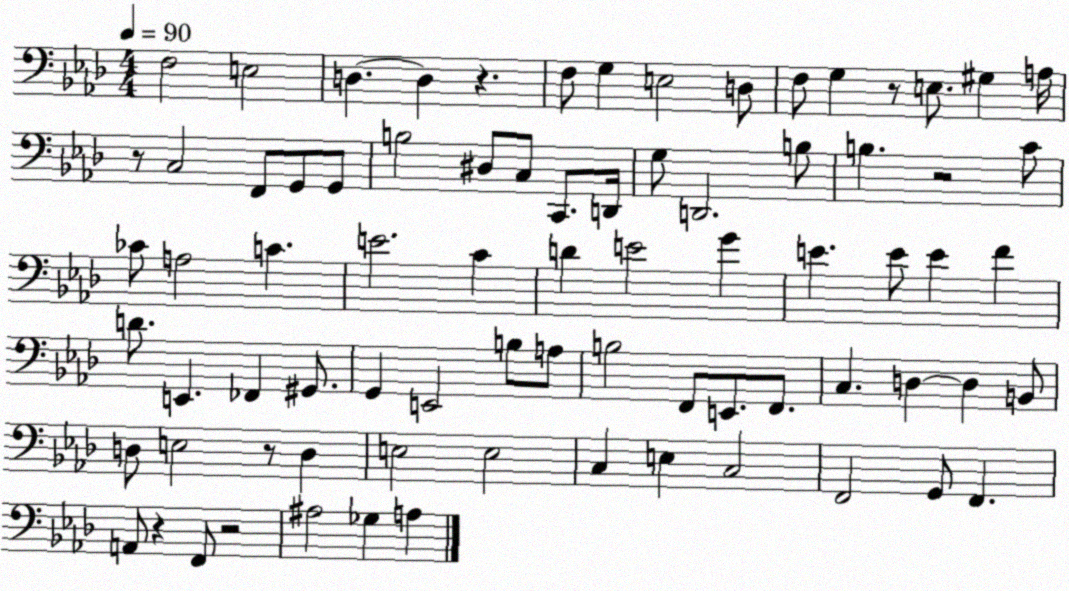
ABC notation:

X:1
T:
M:4/4
L:1/8
Q:1/4=90
K:Ab clef=bass
F,4 =E,4 | =D,3- =D,2 z3 | F, G,2 =E,4 =D, | F, G,2 z =E,3/2 ^G,2 =A,/2 |
z C,4 F,, G,, G,, | =B,4 ^D, C, C,,3/2 =D,,/2 | G, =D,,6 =B, | =B,3 z4 C |
_C =A,4 =C3 | =E6 C2 | =D2 =E4 G2 | =E3 =E =E2 F2 |
=D3/2 =E,,3 _F,,2 ^G,,3/2 | G,,2 =E,,4 =B, =A, | =B,4 F,, =E,,3/2 F,,3/2 | C,3 =D,2- =D,2 =B,, |
=D, =E,4 z =D,2 | =E,4 =E,4 | C,2 =E,2 C,4 | F,,4 G,, F,,3 |
=A,, z2 F,, z4 | ^A,4 _G,2 =A,2 |]